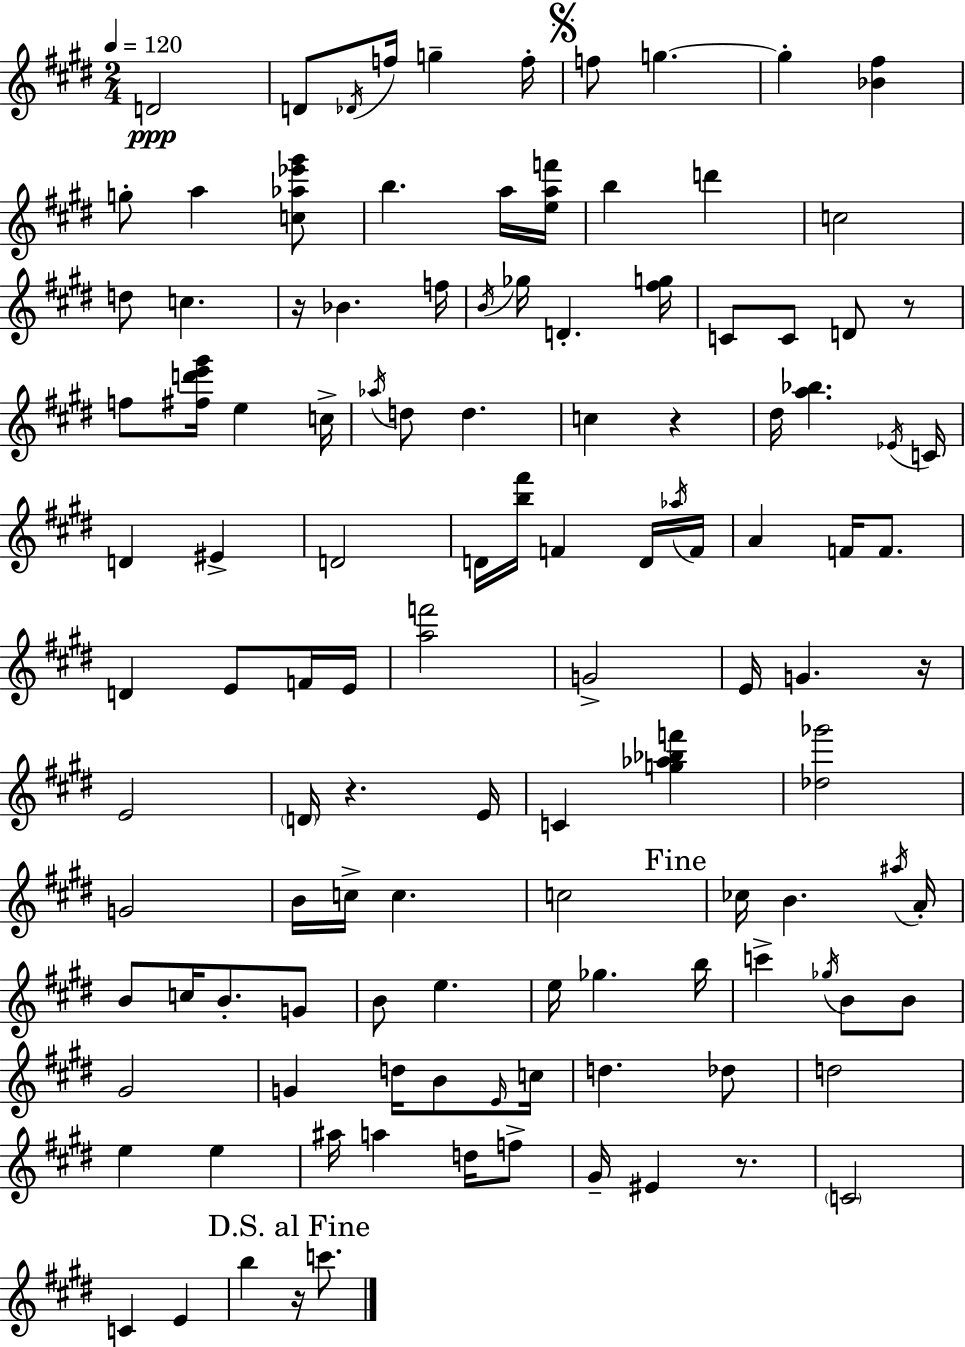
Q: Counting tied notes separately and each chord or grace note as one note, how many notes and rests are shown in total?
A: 119